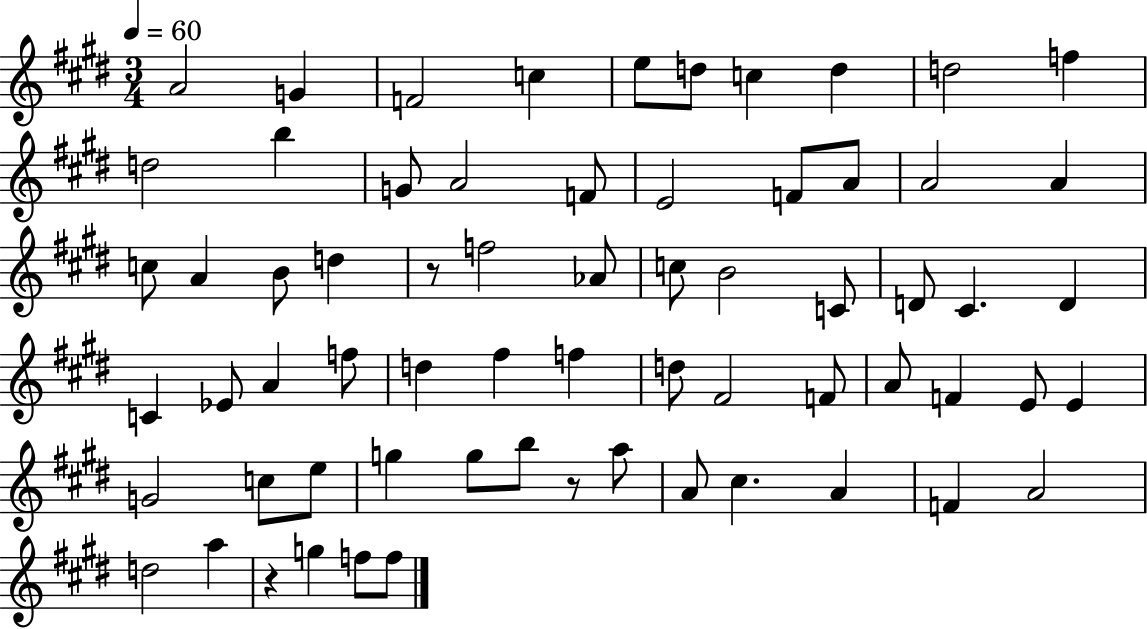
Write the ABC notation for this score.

X:1
T:
M:3/4
L:1/8
Q:1/4=60
K:E
A4 =G2 | =F4 =c2 | e =d =c2 =d2 | =d4 =f2 |
=d4 b2 | =G A4 =F | E4 =F A | A4 A2 |
=c A2 B =d2 | z =f4 _A | =c B4 =C | =D C3 =D2 |
=C2 _E A2 =f | =d2 f2 =f2 | =d F4 =F | A =F2 E E2 |
=G4 =c e | =g2 =g b z a | A c3 A2 | =F2 A4 |
=d4 a2 | z2 =g2 =f =f |]